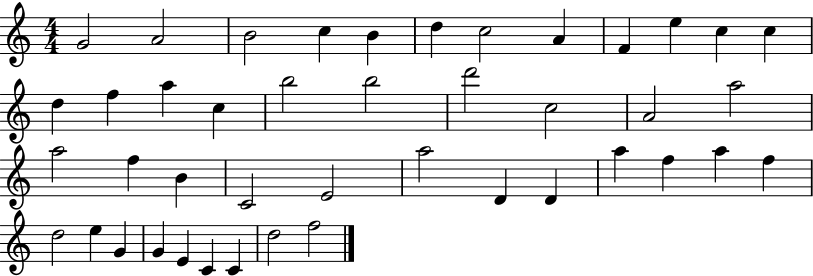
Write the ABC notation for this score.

X:1
T:
M:4/4
L:1/8
K:C
G4 A4 | B4 c2 B2 | d2 c4 A2 | F2 e2 c2 c2 |
d2 f2 a2 c2 | b4 b4 | d'4 c4 | A4 a4 |
a4 f2 B2 | C4 E4 | a4 D2 D2 | a2 f2 a2 f2 |
d4 e2 G2 | G2 E2 C2 C2 | d4 f4 |]